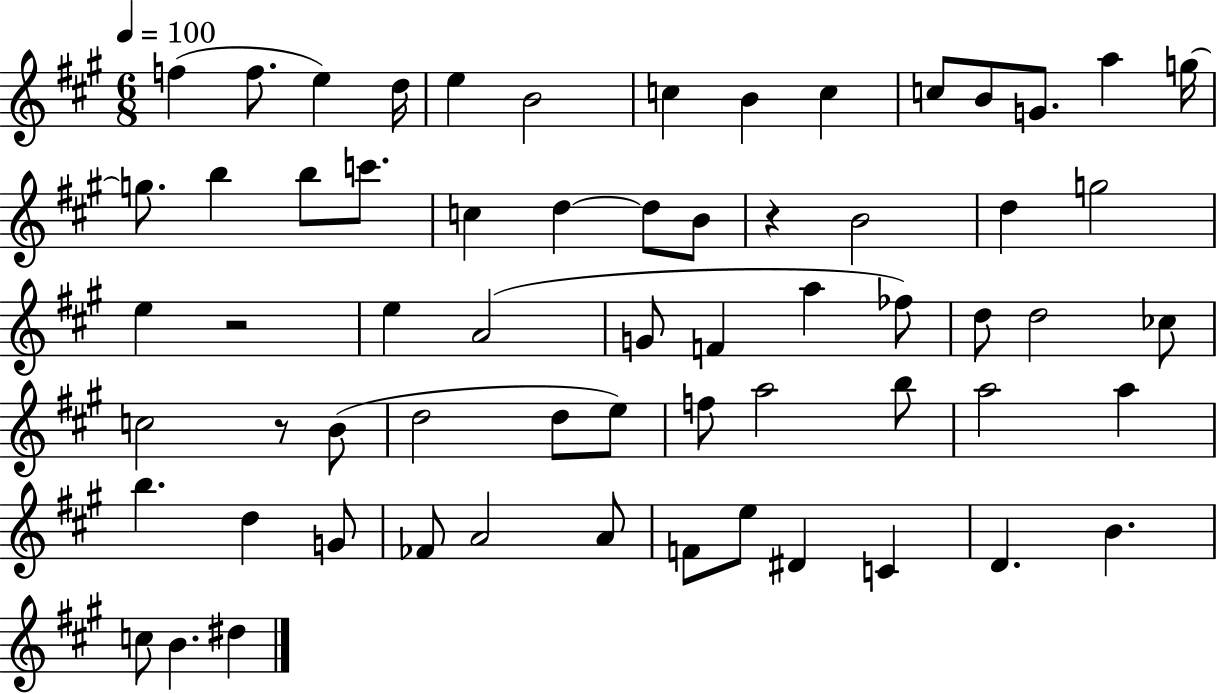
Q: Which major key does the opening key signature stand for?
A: A major